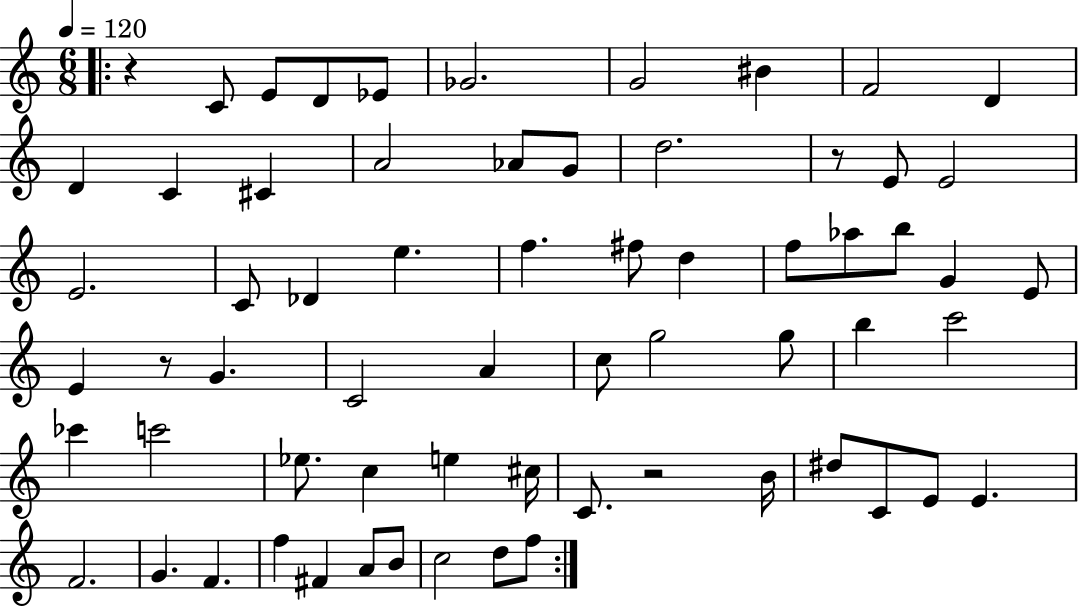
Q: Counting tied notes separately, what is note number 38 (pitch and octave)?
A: B5